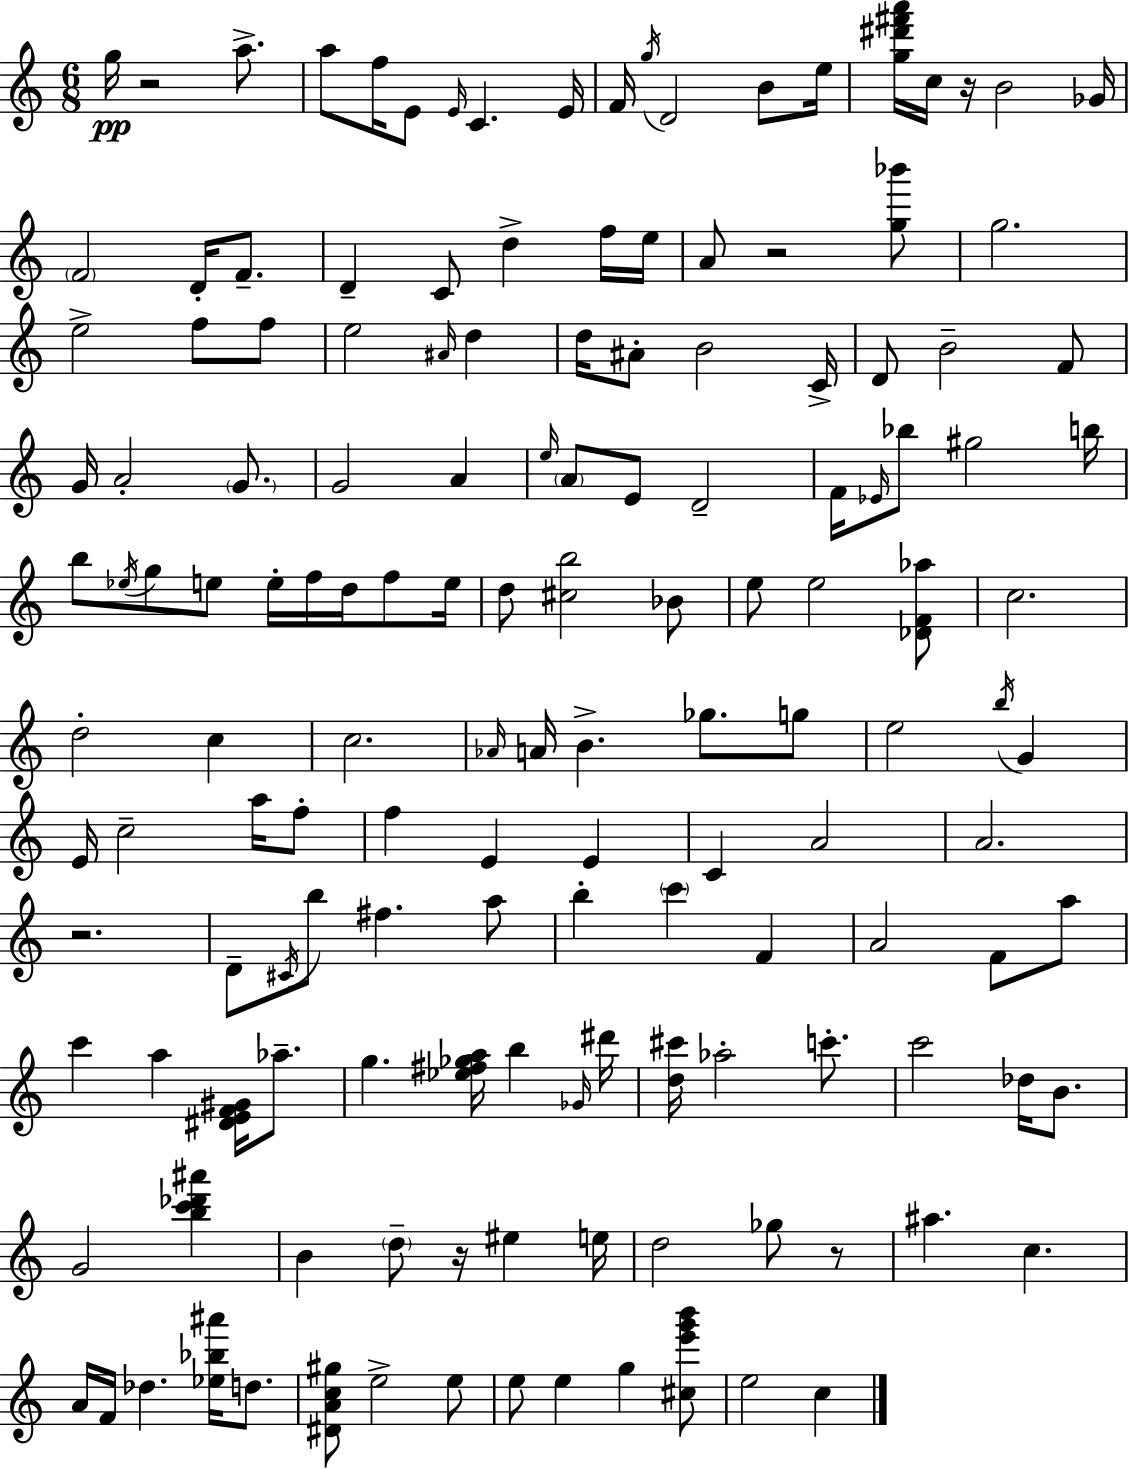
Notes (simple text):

G5/s R/h A5/e. A5/e F5/s E4/e {E4/s} C4/q. E4/s F4/s {G5/s} D4/h B4/e E5/s [G5,D#6,F#6,A6]/s C5/s R/s B4/h Gb4/s F4/h D4/s F4/e. D4/q C4/e D5/q F5/s E5/s A4/e R/h [G5,Bb6]/e G5/h. E5/h F5/e F5/e E5/h {A#4/s} D5/q D5/s A#4/e B4/h C4/s D4/e B4/h F4/e G4/s A4/h G4/e. G4/h A4/q {E5/s} A4/e E4/e D4/h F4/s {Eb4/s} Bb5/e G#5/h B5/s B5/e {Eb5/s} G5/e E5/e E5/s F5/s D5/s F5/e E5/s D5/e [C#5,B5]/h Bb4/e E5/e E5/h [Db4,F4,Ab5]/e C5/h. D5/h C5/q C5/h. {Ab4/s} A4/s B4/q. Gb5/e. G5/e E5/h {B5/s} G4/q E4/s C5/h A5/s F5/e F5/q E4/q E4/q C4/q A4/h A4/h. R/h. D4/e {C#4/s} B5/e F#5/q. A5/e B5/q C6/q F4/q A4/h F4/e A5/e C6/q A5/q [D#4,E4,F4,G#4]/s Ab5/e. G5/q. [Eb5,F#5,Gb5,A5]/s B5/q {Gb4/s} D#6/s [D5,C#6]/s Ab5/h C6/e. C6/h Db5/s B4/e. G4/h [B5,C6,Db6,A#6]/q B4/q D5/e R/s E#5/q E5/s D5/h Gb5/e R/e A#5/q. C5/q. A4/s F4/s Db5/q. [Eb5,Bb5,A#6]/s D5/e. [D#4,A4,C5,G#5]/e E5/h E5/e E5/e E5/q G5/q [C#5,E6,G6,B6]/e E5/h C5/q